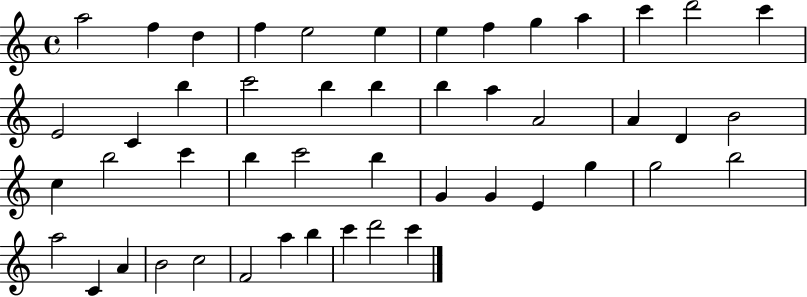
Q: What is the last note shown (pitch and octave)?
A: C6